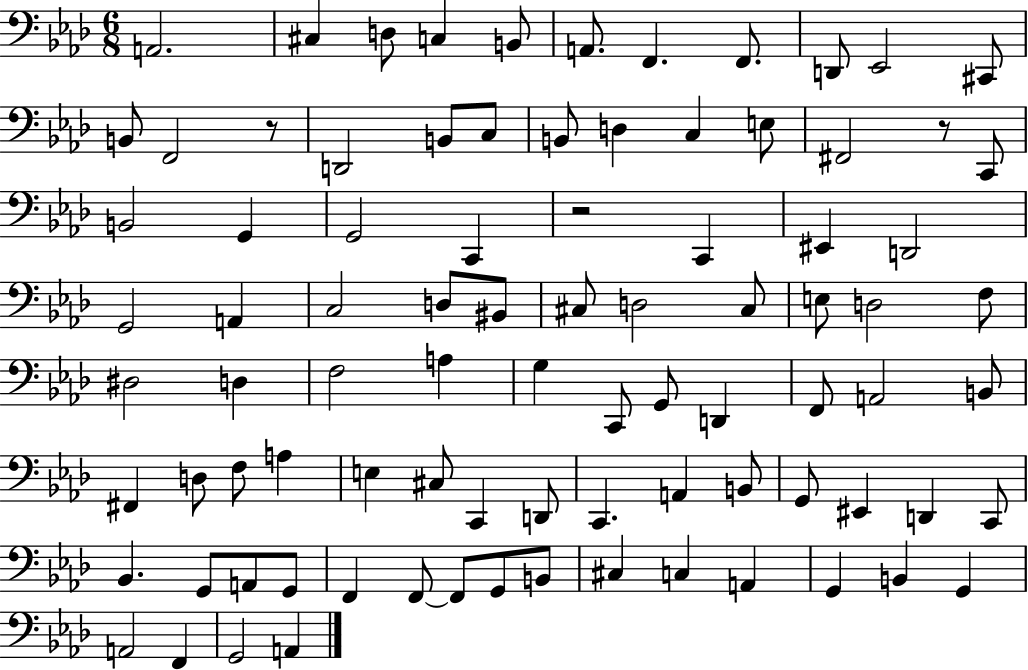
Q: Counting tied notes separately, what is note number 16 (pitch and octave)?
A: C3